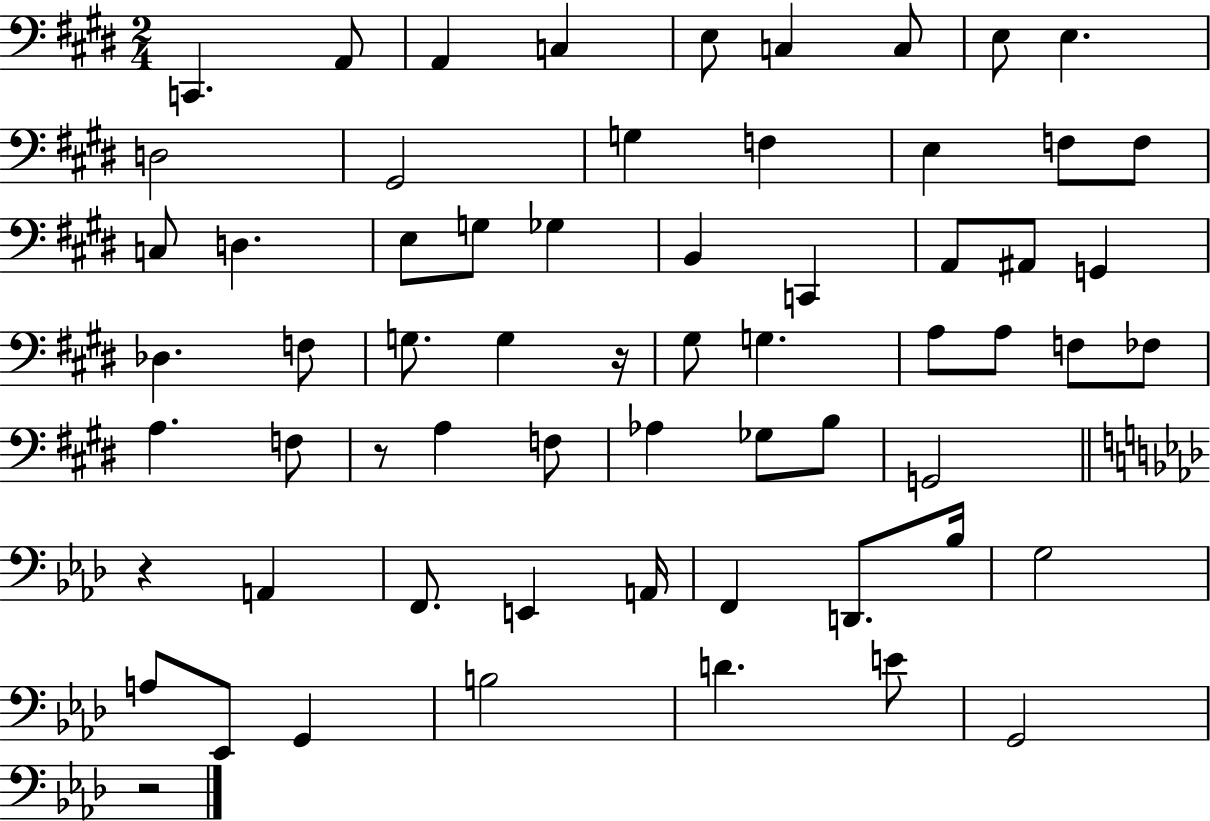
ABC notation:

X:1
T:
M:2/4
L:1/8
K:E clef=bass
=C,,3 A,, | A,,2 =C,2 | E, =C,2 =C, | E, E,3 |
=D,4 | G,,4 | =G,2 =F,2 | E,2 =F, =F, |
=C, =D,3 | E, =G, _G,2 | B,,2 =C,,2 | A,, ^A,, =G,,2 |
_D,3 =F, | =G,3/2 =G,2 z/2 | G, =G,3 | A, A, =F, _F, |
A,3 =F, | z A,2 =F, | _A,2 _G, B, | =G,,4 ||
K:Ab clef=bass
z2 =A,,2 | F,,3/2 =E,,2 =A,,/2 | F,,2 =D,,3/2 B,/2 | G,4 |
=A, E,, G,,2 | =B,4 | =D3 =E | G,,4 |
z4 |]